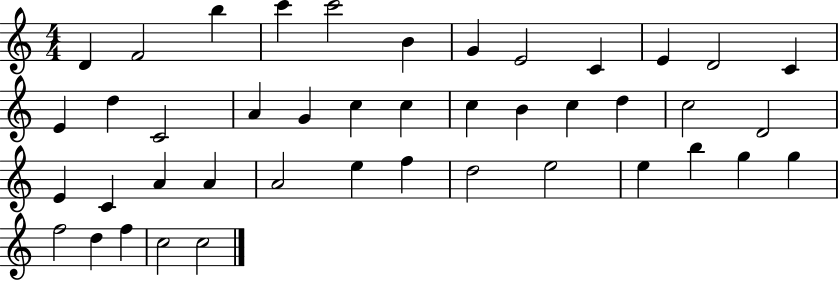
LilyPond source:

{
  \clef treble
  \numericTimeSignature
  \time 4/4
  \key c \major
  d'4 f'2 b''4 | c'''4 c'''2 b'4 | g'4 e'2 c'4 | e'4 d'2 c'4 | \break e'4 d''4 c'2 | a'4 g'4 c''4 c''4 | c''4 b'4 c''4 d''4 | c''2 d'2 | \break e'4 c'4 a'4 a'4 | a'2 e''4 f''4 | d''2 e''2 | e''4 b''4 g''4 g''4 | \break f''2 d''4 f''4 | c''2 c''2 | \bar "|."
}